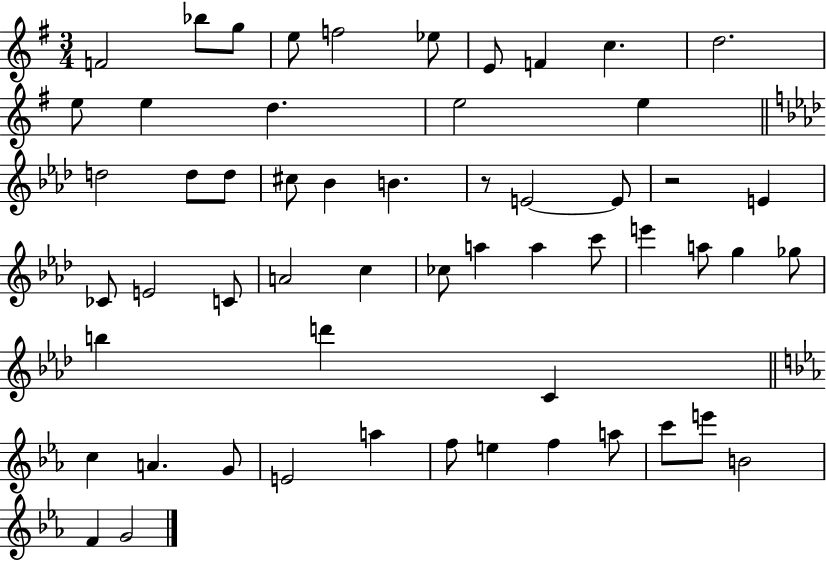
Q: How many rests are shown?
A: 2